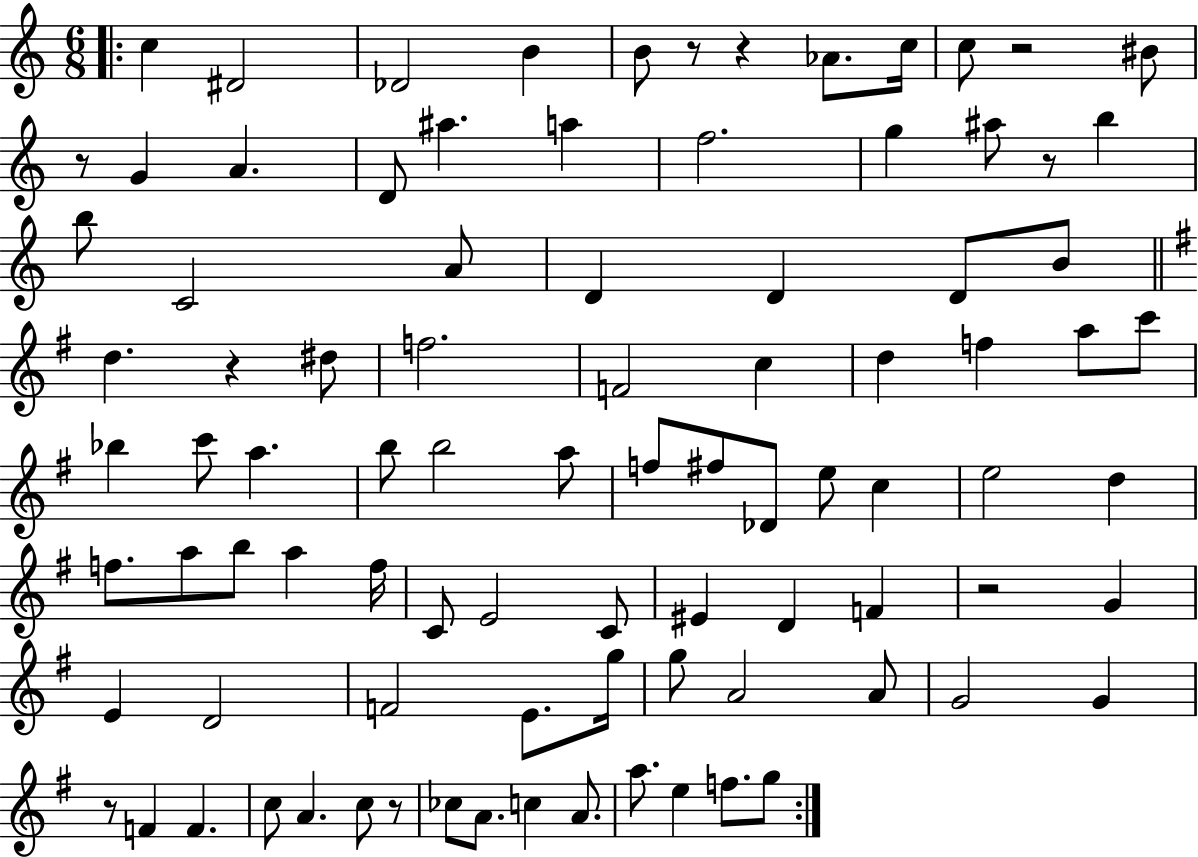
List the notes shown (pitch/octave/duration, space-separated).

C5/q D#4/h Db4/h B4/q B4/e R/e R/q Ab4/e. C5/s C5/e R/h B#4/e R/e G4/q A4/q. D4/e A#5/q. A5/q F5/h. G5/q A#5/e R/e B5/q B5/e C4/h A4/e D4/q D4/q D4/e B4/e D5/q. R/q D#5/e F5/h. F4/h C5/q D5/q F5/q A5/e C6/e Bb5/q C6/e A5/q. B5/e B5/h A5/e F5/e F#5/e Db4/e E5/e C5/q E5/h D5/q F5/e. A5/e B5/e A5/q F5/s C4/e E4/h C4/e E#4/q D4/q F4/q R/h G4/q E4/q D4/h F4/h E4/e. G5/s G5/e A4/h A4/e G4/h G4/q R/e F4/q F4/q. C5/e A4/q. C5/e R/e Cb5/e A4/e. C5/q A4/e. A5/e. E5/q F5/e. G5/e